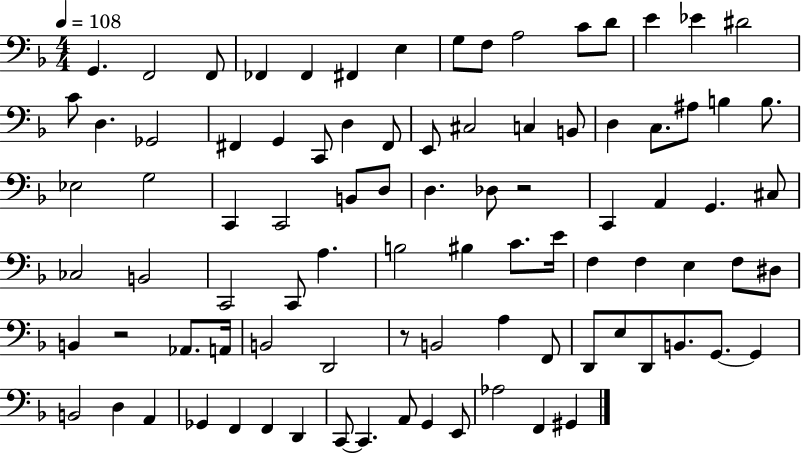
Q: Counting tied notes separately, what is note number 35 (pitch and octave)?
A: C2